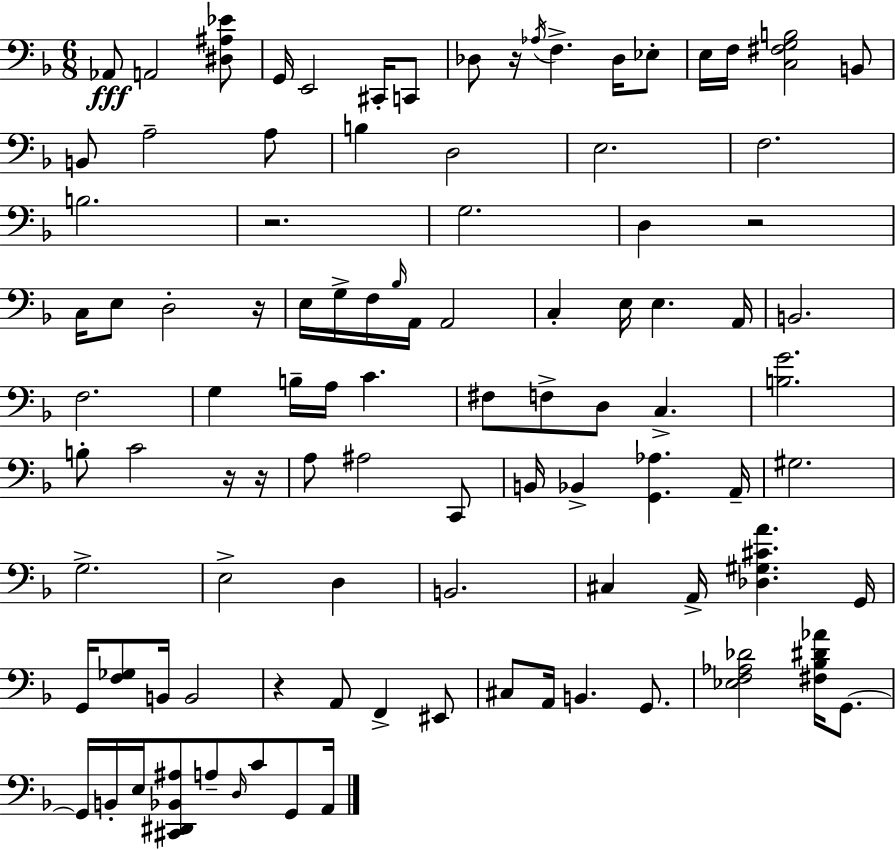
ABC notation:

X:1
T:
M:6/8
L:1/8
K:Dm clef=bass
!fff!_A,, =A,,4 [^D,^A,_E] | G,,/2 E,,4 .^C,,/2 =C,, | _D, z/2 {/_A,/2} !accent!F,3 _D,/2 ._E, | E,/2 F,/2 [C,^F,G,=B,]4 =B,, |
=B,, !tenuto!A,4 A, | =B,2 D,4 | E,6 | F,6 |
=B,6 | z6 | G,6 | D,2 z4 |
C,/2 E, .D,4 z/2 | E,/2 !accent!G,/2 F,/2 {B,/2} A,,/2 A,,4 | .C,2 E,/2 E,3 A,,/2 | =B,,6 |
F,6 | G,2 !tenuto!=B,/2 A,/2 C3 | ^F, !accent!=F, D, !accent!C,3 | [=B,G]6 |
.=B, C4 z/2 z/2 | A, ^A,4 C,, | =B,,/2 !accent!_B,,2 [G,,_A,]3 !tenuto!=A,,/2 | ^G,6 |
!accent!G,6 | !accent!E,4 D,2 | =B,,6 | ^C,2 !accent!A,,/2 [_D,^G,^CA]3 =G,,/2 |
G,,/2 [F,_G,] =B,,/2 =B,,4 | z2 A,, !accent!F,,2 ^E,, | ^C, A,,/2 =B,,3 G,,3/2 | [_E,F,_A,_D]4 [^F,B,^D_A]/2 G,,3/2- |
G,,/2 .=B,,/2 E,/2 [^C,,^D,,_B,,^A,] !tenuto!=A, {=D,/2} =C G,, =A,,/2 |]